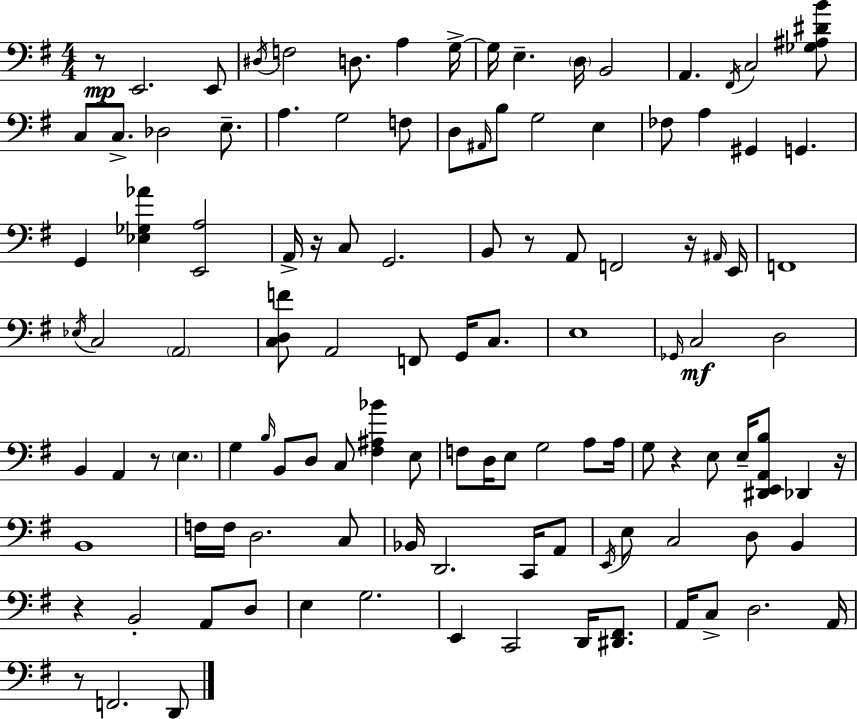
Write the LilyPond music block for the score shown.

{
  \clef bass
  \numericTimeSignature
  \time 4/4
  \key e \minor
  r8\mp e,2. e,8 | \acciaccatura { dis16 } f2 d8. a4 g16->~ | g16 e4.-- \parenthesize d16 b,2 | a,4. \acciaccatura { fis,16 } c2 <ges ais dis' b'>8 | \break c8 c8.-> des2 e8.-- | a4. g2 f8 | d8 \grace { ais,16 } b8 g2 e4 | fes8 a4 gis,4 g,4. | \break g,4 <ees ges aes'>4 <e, a>2 | a,16-> r16 c8 g,2. | b,8 r8 a,8 f,2 r16 \grace { ais,16 } e,16 | f,1 | \break \acciaccatura { ees16 } c2 \parenthesize a,2 | <c d f'>8 a,2 f,8 g,16 c8. | e1 | \grace { ges,16 } c2\mf d2 | \break b,4 a,4 r8 \parenthesize e4. | g4 \grace { b16 } b,8 d8 c8 <fis ais bes'>4 e8 | f8 d16 e8 g2 a8 a16 | g8 r4 e8 e16-- <dis, e, a, b>8 des,4 r16 | \break b,1 | f16 f16 d2. c8 | bes,16 d,2. c,16 a,8 | \acciaccatura { e,16 } e8 c2 d8 b,4 | \break r4 b,2-. a,8 d8 | e4 g2. | e,4 c,2 d,16 <dis, fis,>8. | a,16 c8-> d2. a,16 | \break r8 f,2. d,8 | \bar "|."
}